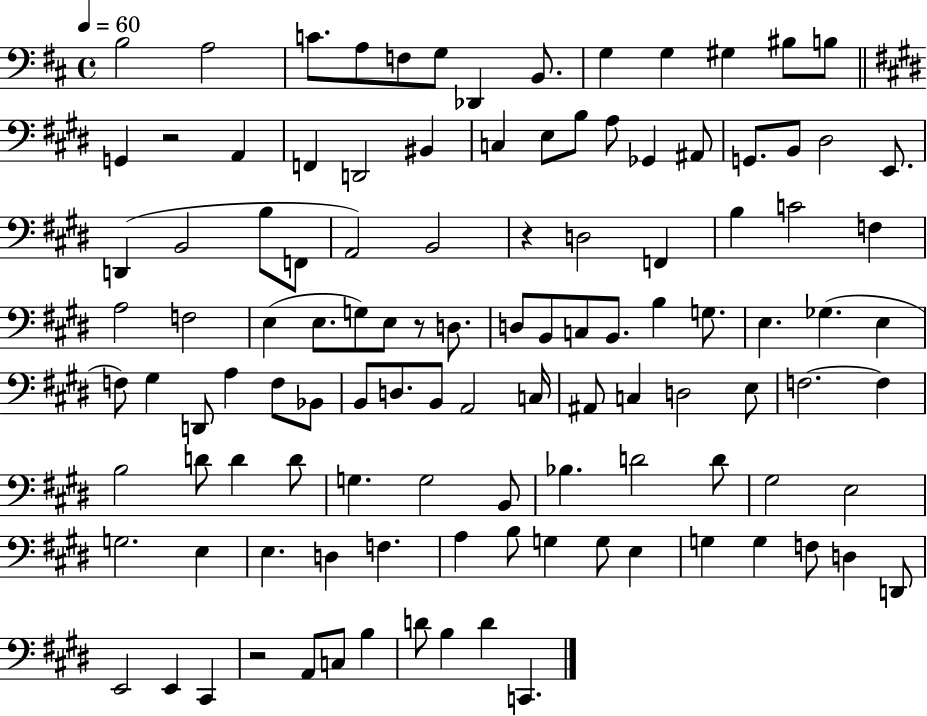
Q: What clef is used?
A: bass